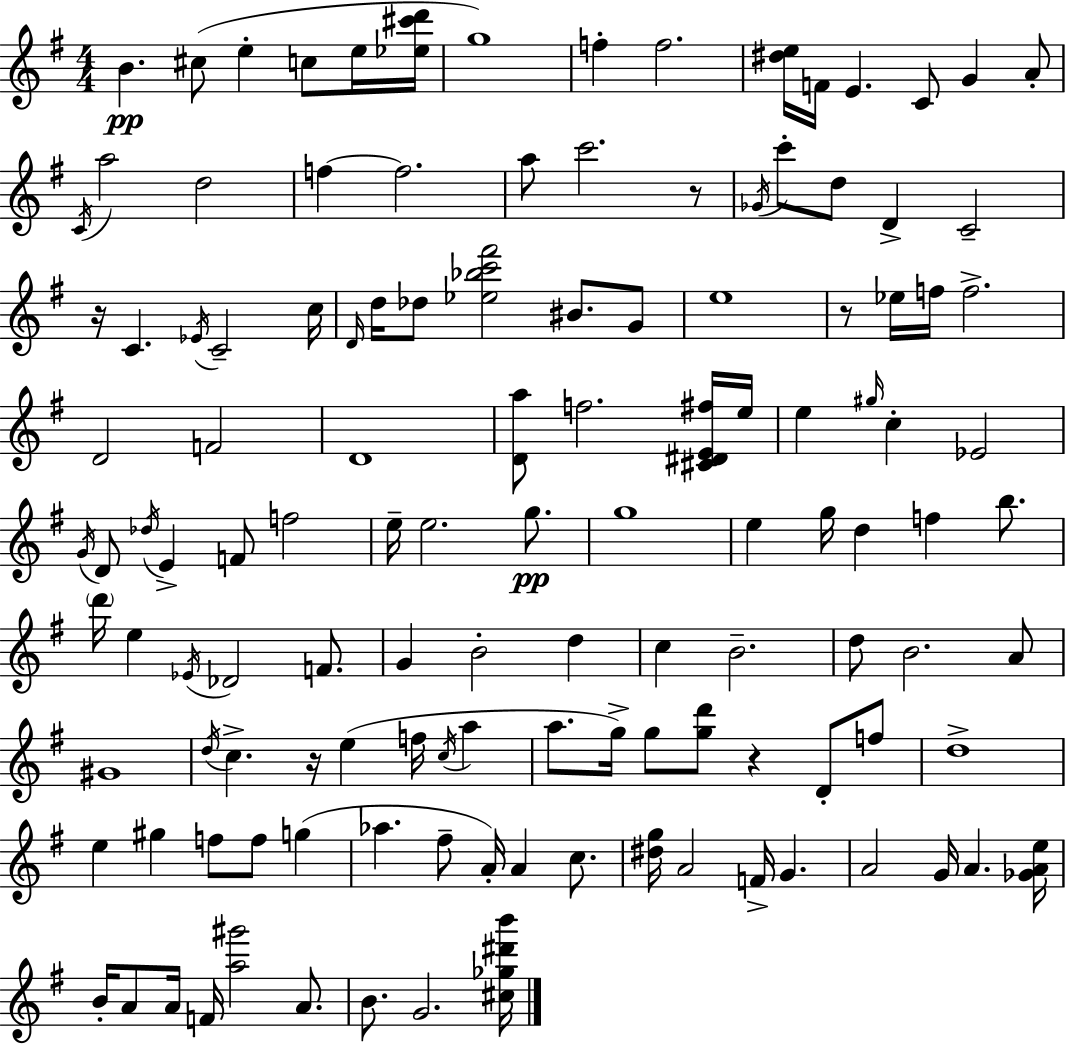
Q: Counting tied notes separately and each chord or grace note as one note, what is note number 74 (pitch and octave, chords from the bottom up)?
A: B4